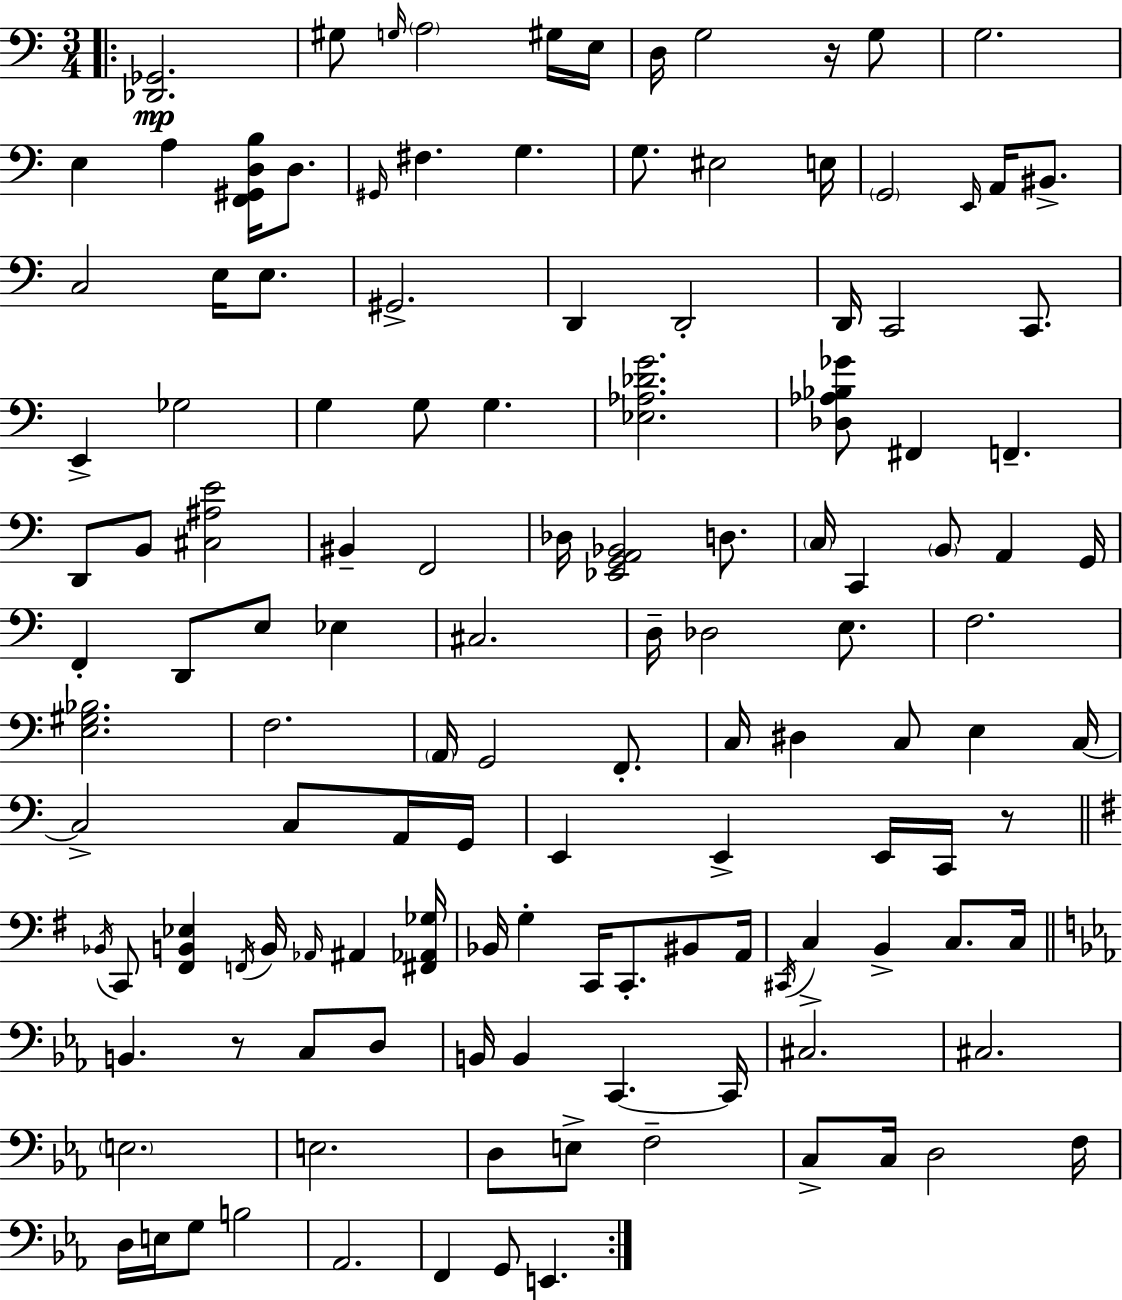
[Db2,Gb2]/h. G#3/e {G3/s} A3/h G#3/s E3/s D3/s G3/h R/s G3/e G3/h. E3/q A3/q [F2,G#2,D3,B3]/s D3/e. {G#2/s} F#3/q. G3/q. G3/e. E#3/h E3/s G2/h {E2/s} A2/s B#2/e. C3/h E3/s E3/e. G#2/h. D2/q D2/h D2/s C2/h C2/e. E2/q Gb3/h G3/q G3/e G3/q. [Eb3,Ab3,Db4,G4]/h. [Db3,Ab3,Bb3,Gb4]/e F#2/q F2/q. D2/e B2/e [C#3,A#3,E4]/h B#2/q F2/h Db3/s [Eb2,G2,A2,Bb2]/h D3/e. C3/s C2/q B2/e A2/q G2/s F2/q D2/e E3/e Eb3/q C#3/h. D3/s Db3/h E3/e. F3/h. [E3,G#3,Bb3]/h. F3/h. A2/s G2/h F2/e. C3/s D#3/q C3/e E3/q C3/s C3/h C3/e A2/s G2/s E2/q E2/q E2/s C2/s R/e {Bb2/s} C2/e [F#2,B2,Eb3]/q {F2/s} B2/s {Ab2/s} A#2/q [F#2,Ab2,Gb3]/s Bb2/s G3/q C2/s C2/e. B#2/e A2/s {C#2/s} C3/q B2/q C3/e. C3/s B2/q. R/e C3/e D3/e B2/s B2/q C2/q. C2/s C#3/h. C#3/h. E3/h. E3/h. D3/e E3/e F3/h C3/e C3/s D3/h F3/s D3/s E3/s G3/e B3/h Ab2/h. F2/q G2/e E2/q.